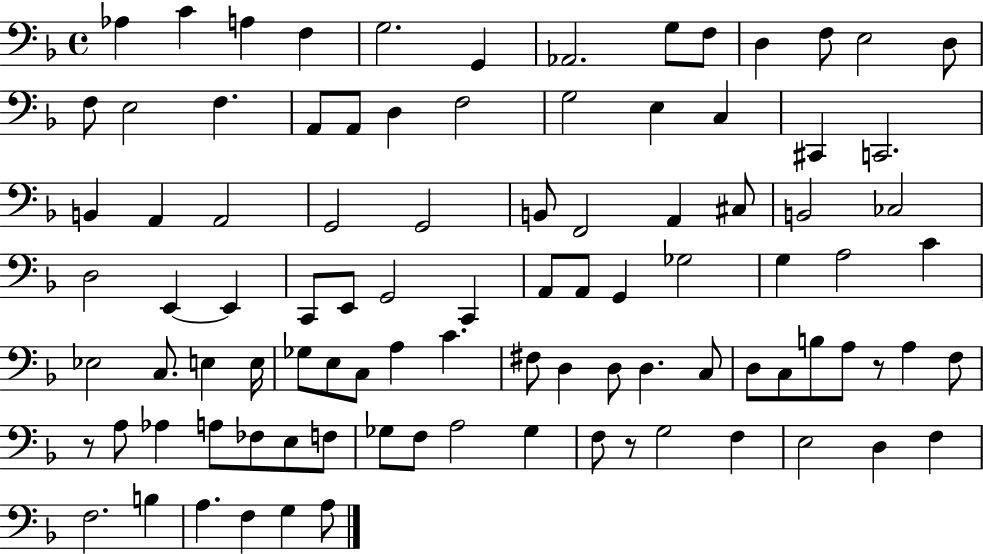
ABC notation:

X:1
T:
M:C
L:1/8
K:F clef=bass
_A,2 C2 =A,2 F,2 | G,6 G,,2 | _A,,6 G, F, | D,2 F, E,4 D, |
F, E,4 F,3 | A,, A,, D,2 F,4 | G,4 E,2 C,2 | ^C,,2 =C,,6 |
=B,,2 A,,2 A,,4 | G,,4 G,,4 | =B,, F,,4 A,,2 ^C, | =B,,4 _C,4 |
D,4 E,,2- E,,2 | C,, E,, G,,4 C,,2 | A,, A,, G,,2 _G,4 | G,2 A,4 C2 |
_E,4 C,3/2 =E,2 =E,/2 | _G, E, C, A,2 C3 | ^F, D,2 D, D,3 C, | D, C, =B, A, z A,2 F, |
z A, _A,2 =A, _F, E, =F, | _G, F, A,4 _G,2 | F, z G,4 F,2 | E,4 D,2 F,2 |
F,6 =B,2 | A,3 F,2 G,2 A, |]